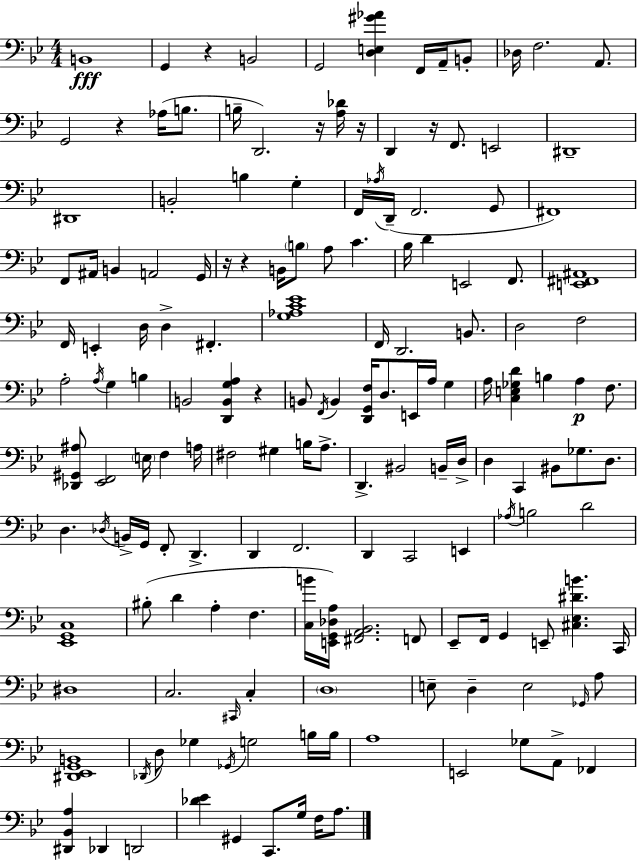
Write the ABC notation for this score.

X:1
T:
M:4/4
L:1/8
K:Gm clef=bass
!fff!=B,,8 | G,,2 z2 =B,,4 | G,,4 [D,=E,^G_A]2 F,,/2 !tenuto!=A,,/2 .=B,, | _D,/2 F,6 A,,3/2 |
G,,4 z2 (_A,/2 =B,3/2 | !tenuto!=B,/2 D,,6) z/2 [A,_D]/2 z/2 | D,,2 z/2 F,,3/2 =E,,4 | !tenuto!^D,,8 |
^D,,8 | .=B,,4 =B,2 .G,2 | F,,/2 {/_A,/2} (!tenuto!D,,/2 F,,6 G,, | ^F,,8) |
F,, ^A,,/2 =B,,2 =A,,4 G,,/2 | z/2 z2 =B,,/2 =B, A, C3 | B,/2 D2 =E,,4 F,,3/2 | [=E,,^F,,^A,,]8 |
F,,/2 .=E,,2 D,/2 !accent!D,2 .^F,,3 | [G,_A,CE]8 | F,,/2 D,,6 =B,,3/2 | D,4 F,4 |
.A,4 {/A,/2} G,2 =B,2 | =B,,4 [D,,=B,,G,A,]2 z2 | =B,, {/F,,/2} =B,,2 [D,,G,,F,]/2 D,3/2 =E,,/2 A,/2 G,2 | A,/2 [C,=E,_G,D]2 =B,2 !p!A,2 F,3/2 |
[_D,,^G,,^A,] [E,,F,,]4 =E,/2 F,2 =A,/2 | ^F,4 ^G,2 =B,/2 !accent!A,3/2 | !accent!D,,3 ^B,,4 !tenuto!=B,,/2 !accent!D,/2 | D,2 C,,2 ^B,, _G,3/2 D,3/2 |
D,3 {/_D,/2} !accent!=B,,/2 G,,/2 .F,, !accent!=D,,3 | D,,2 F,,6 | D,,2 C,,4 =E,,2 | {/_A,/2} =B,4 D4 |
[E,,G,,C,]8 | (.^B, D2 .A,2 F,3 | [C,=B]/2 [=E,,G,,_D,A,]/2) [^F,,A,,_B,,]6 =F,, | !tenuto!E,, F,,/2 G,,2 !tenuto!=E,, [^C,_E,^D=B]3 =C,,/2 |
^D,8 | C,6 {^C,,/2} .=C,2 | D,8 | !tenuto!=E, !tenuto!D,2 =E,4 {_G,,/2} A, |
[^D,,E,,G,,=B,,]8 | {/_D,,/2} =D, _G,2 {/_G,,/2} =G,4 =B,/2 =B,/2 | A,8 | =E,,4 _G, !accent!A,, _F,,2 |
[^D,,B,,A,]2 _D,,2 =D,,4 | [_DE]2 ^G,,2 C,,3/2 =G,/2 F,/2 A,3/2 |]